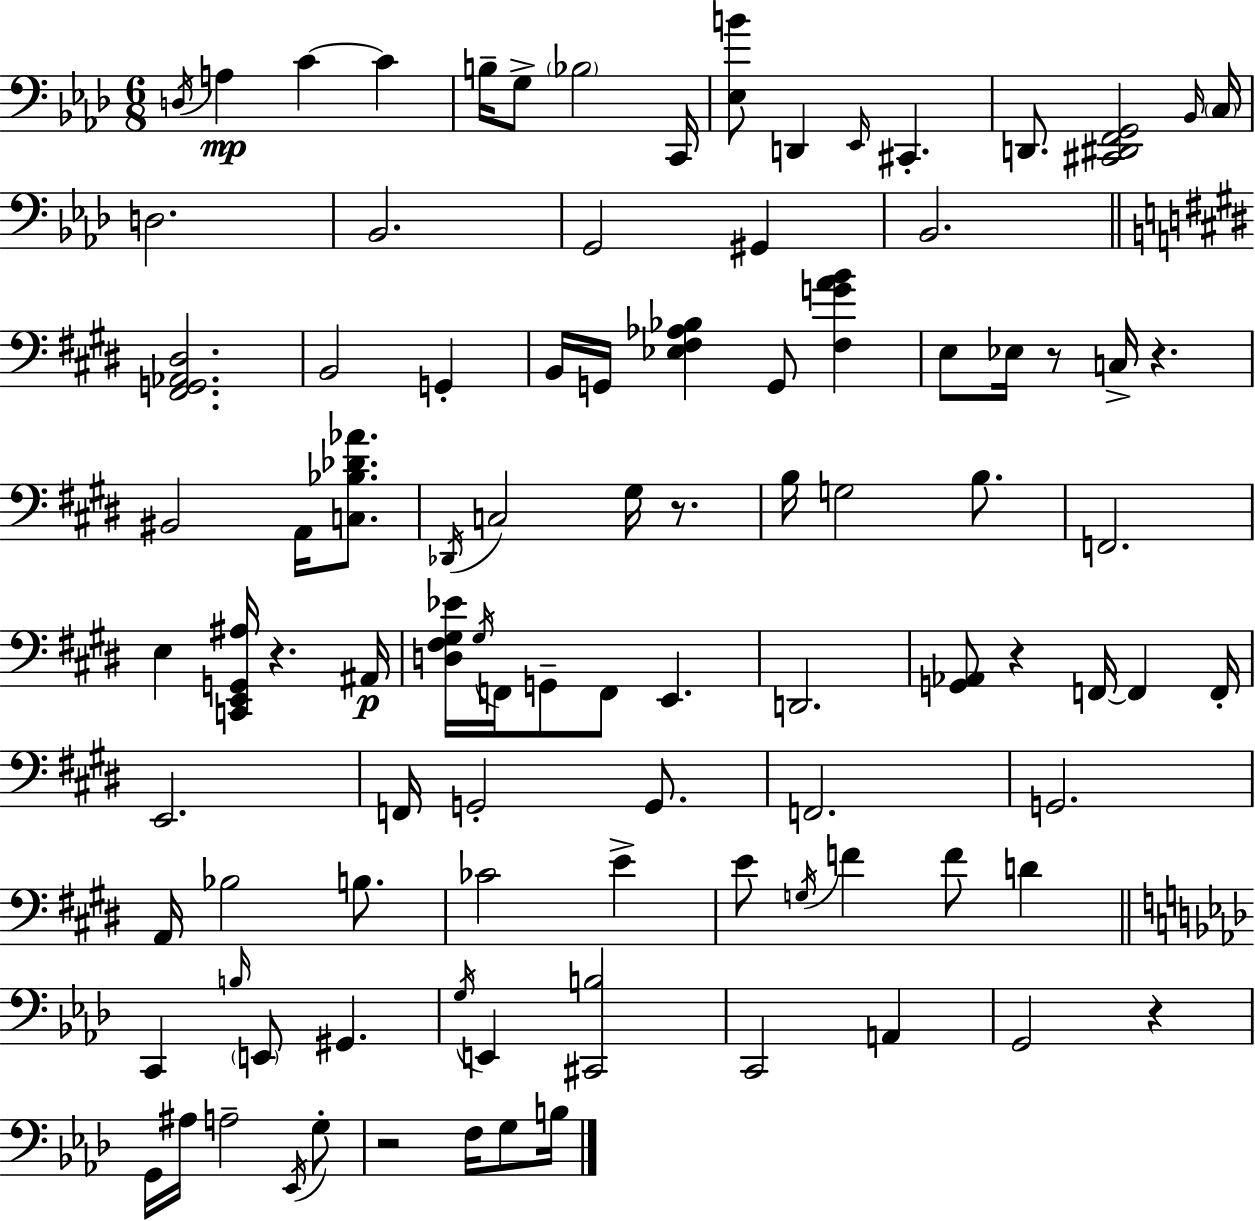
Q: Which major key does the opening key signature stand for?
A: Ab major